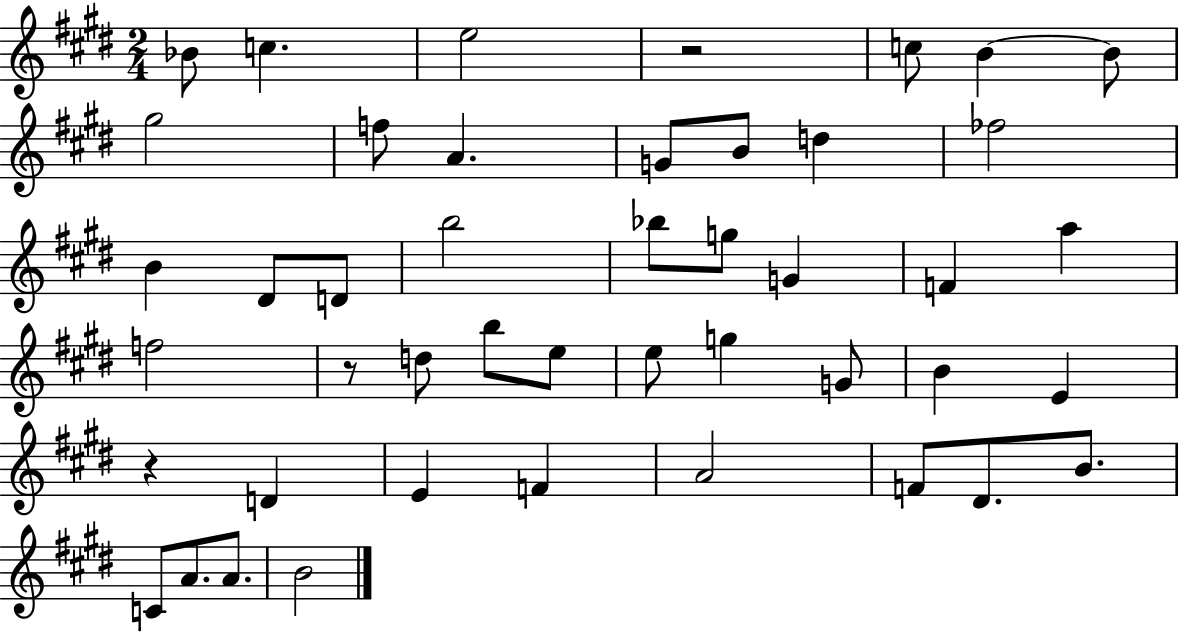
Bb4/e C5/q. E5/h R/h C5/e B4/q B4/e G#5/h F5/e A4/q. G4/e B4/e D5/q Fb5/h B4/q D#4/e D4/e B5/h Bb5/e G5/e G4/q F4/q A5/q F5/h R/e D5/e B5/e E5/e E5/e G5/q G4/e B4/q E4/q R/q D4/q E4/q F4/q A4/h F4/e D#4/e. B4/e. C4/e A4/e. A4/e. B4/h